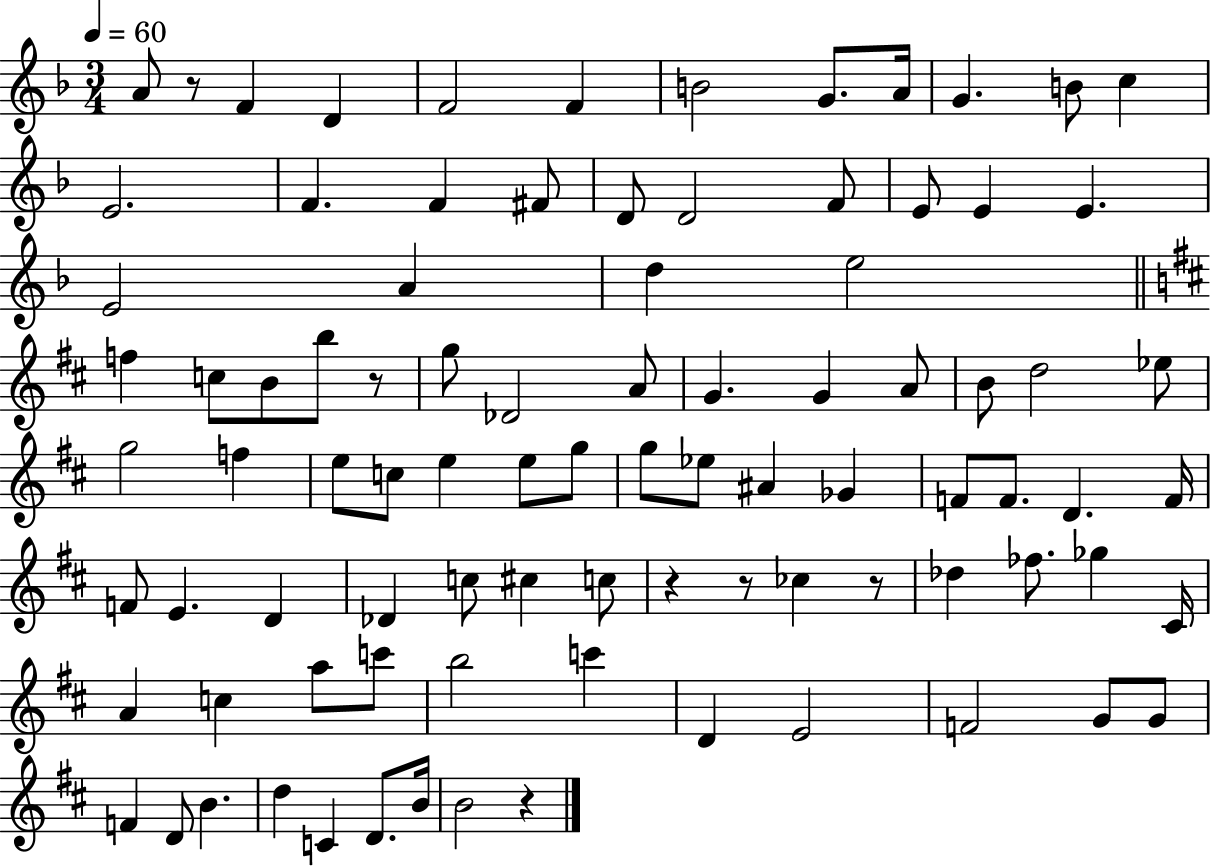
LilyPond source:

{
  \clef treble
  \numericTimeSignature
  \time 3/4
  \key f \major
  \tempo 4 = 60
  a'8 r8 f'4 d'4 | f'2 f'4 | b'2 g'8. a'16 | g'4. b'8 c''4 | \break e'2. | f'4. f'4 fis'8 | d'8 d'2 f'8 | e'8 e'4 e'4. | \break e'2 a'4 | d''4 e''2 | \bar "||" \break \key b \minor f''4 c''8 b'8 b''8 r8 | g''8 des'2 a'8 | g'4. g'4 a'8 | b'8 d''2 ees''8 | \break g''2 f''4 | e''8 c''8 e''4 e''8 g''8 | g''8 ees''8 ais'4 ges'4 | f'8 f'8. d'4. f'16 | \break f'8 e'4. d'4 | des'4 c''8 cis''4 c''8 | r4 r8 ces''4 r8 | des''4 fes''8. ges''4 cis'16 | \break a'4 c''4 a''8 c'''8 | b''2 c'''4 | d'4 e'2 | f'2 g'8 g'8 | \break f'4 d'8 b'4. | d''4 c'4 d'8. b'16 | b'2 r4 | \bar "|."
}